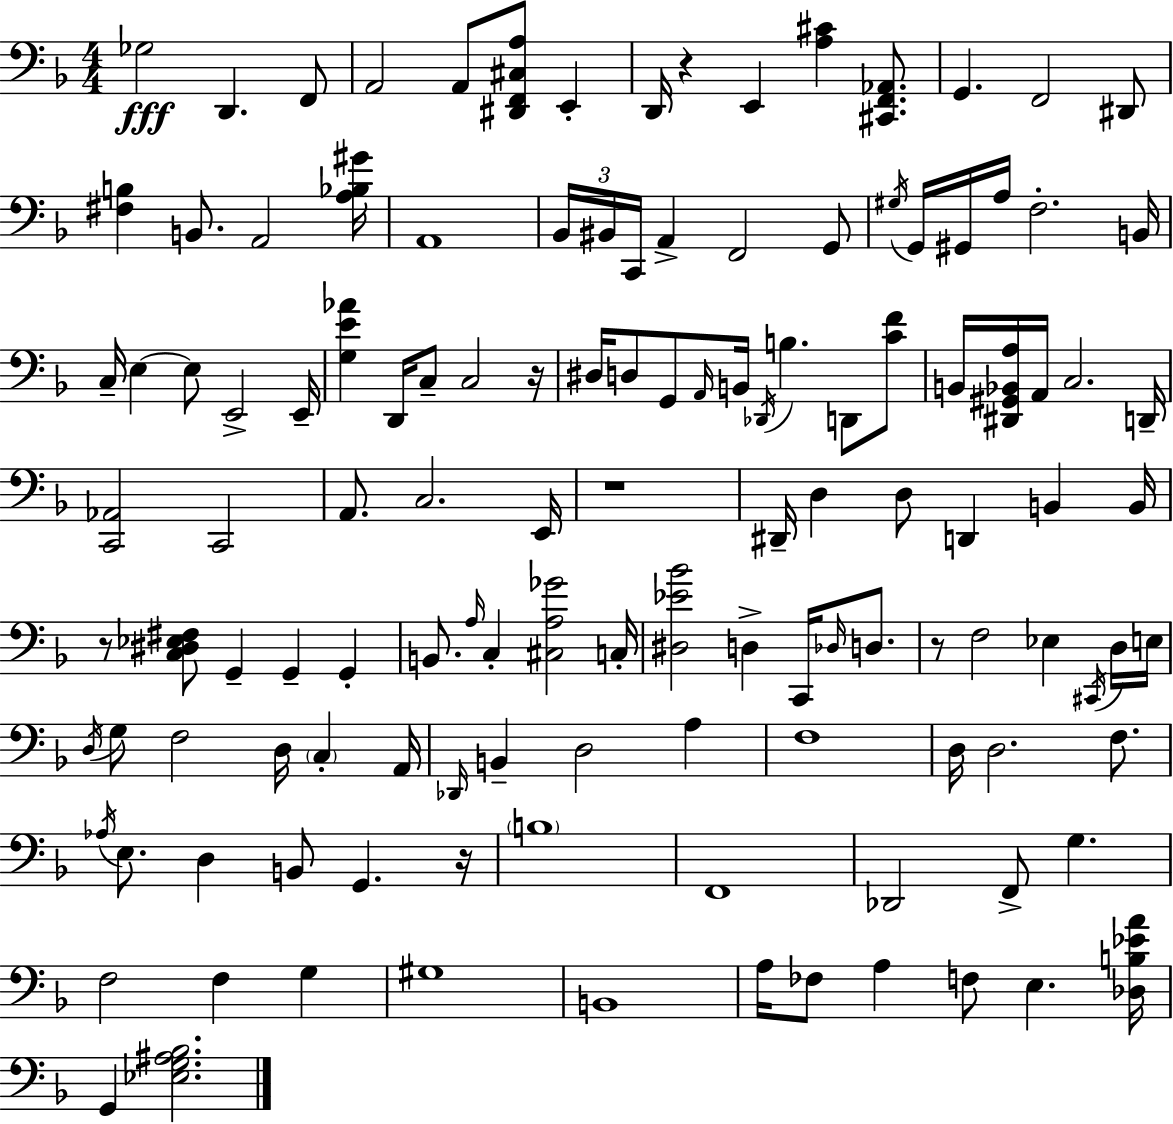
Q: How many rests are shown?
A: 6